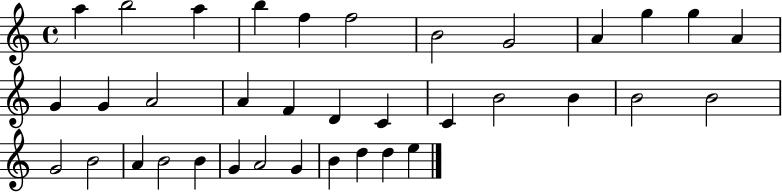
{
  \clef treble
  \time 4/4
  \defaultTimeSignature
  \key c \major
  a''4 b''2 a''4 | b''4 f''4 f''2 | b'2 g'2 | a'4 g''4 g''4 a'4 | \break g'4 g'4 a'2 | a'4 f'4 d'4 c'4 | c'4 b'2 b'4 | b'2 b'2 | \break g'2 b'2 | a'4 b'2 b'4 | g'4 a'2 g'4 | b'4 d''4 d''4 e''4 | \break \bar "|."
}